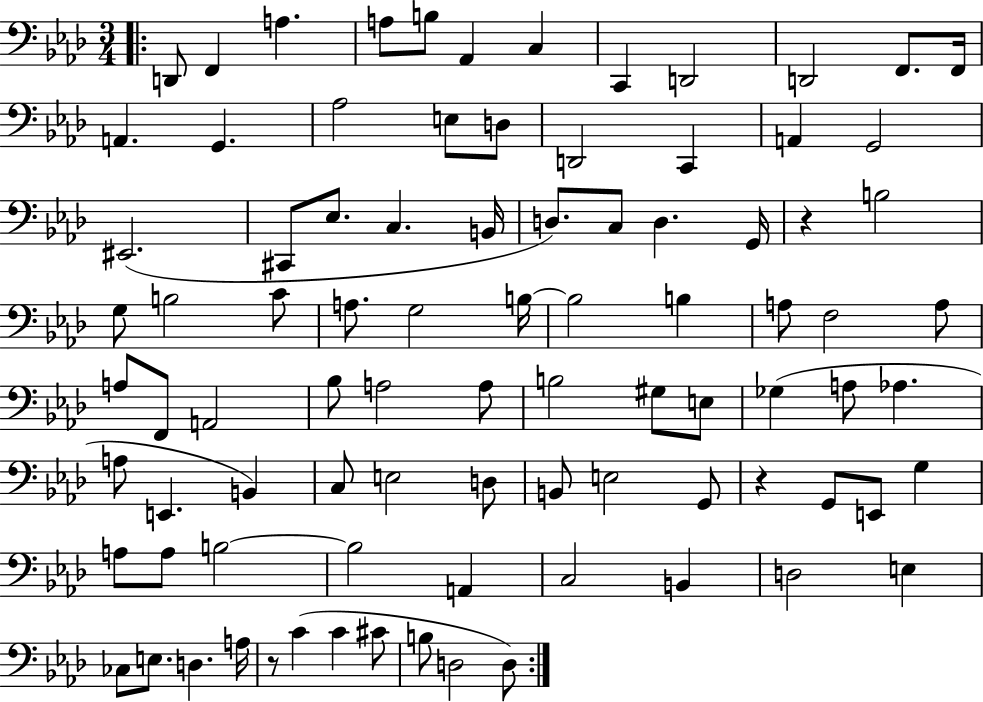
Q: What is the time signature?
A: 3/4